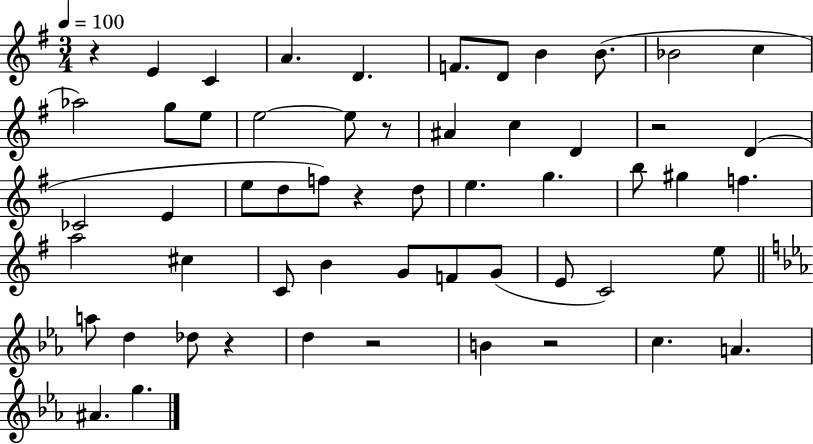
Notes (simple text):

R/q E4/q C4/q A4/q. D4/q. F4/e. D4/e B4/q B4/e. Bb4/h C5/q Ab5/h G5/e E5/e E5/h E5/e R/e A#4/q C5/q D4/q R/h D4/q Cb4/h E4/q E5/e D5/e F5/e R/q D5/e E5/q. G5/q. B5/e G#5/q F5/q. A5/h C#5/q C4/e B4/q G4/e F4/e G4/e E4/e C4/h E5/e A5/e D5/q Db5/e R/q D5/q R/h B4/q R/h C5/q. A4/q. A#4/q. G5/q.